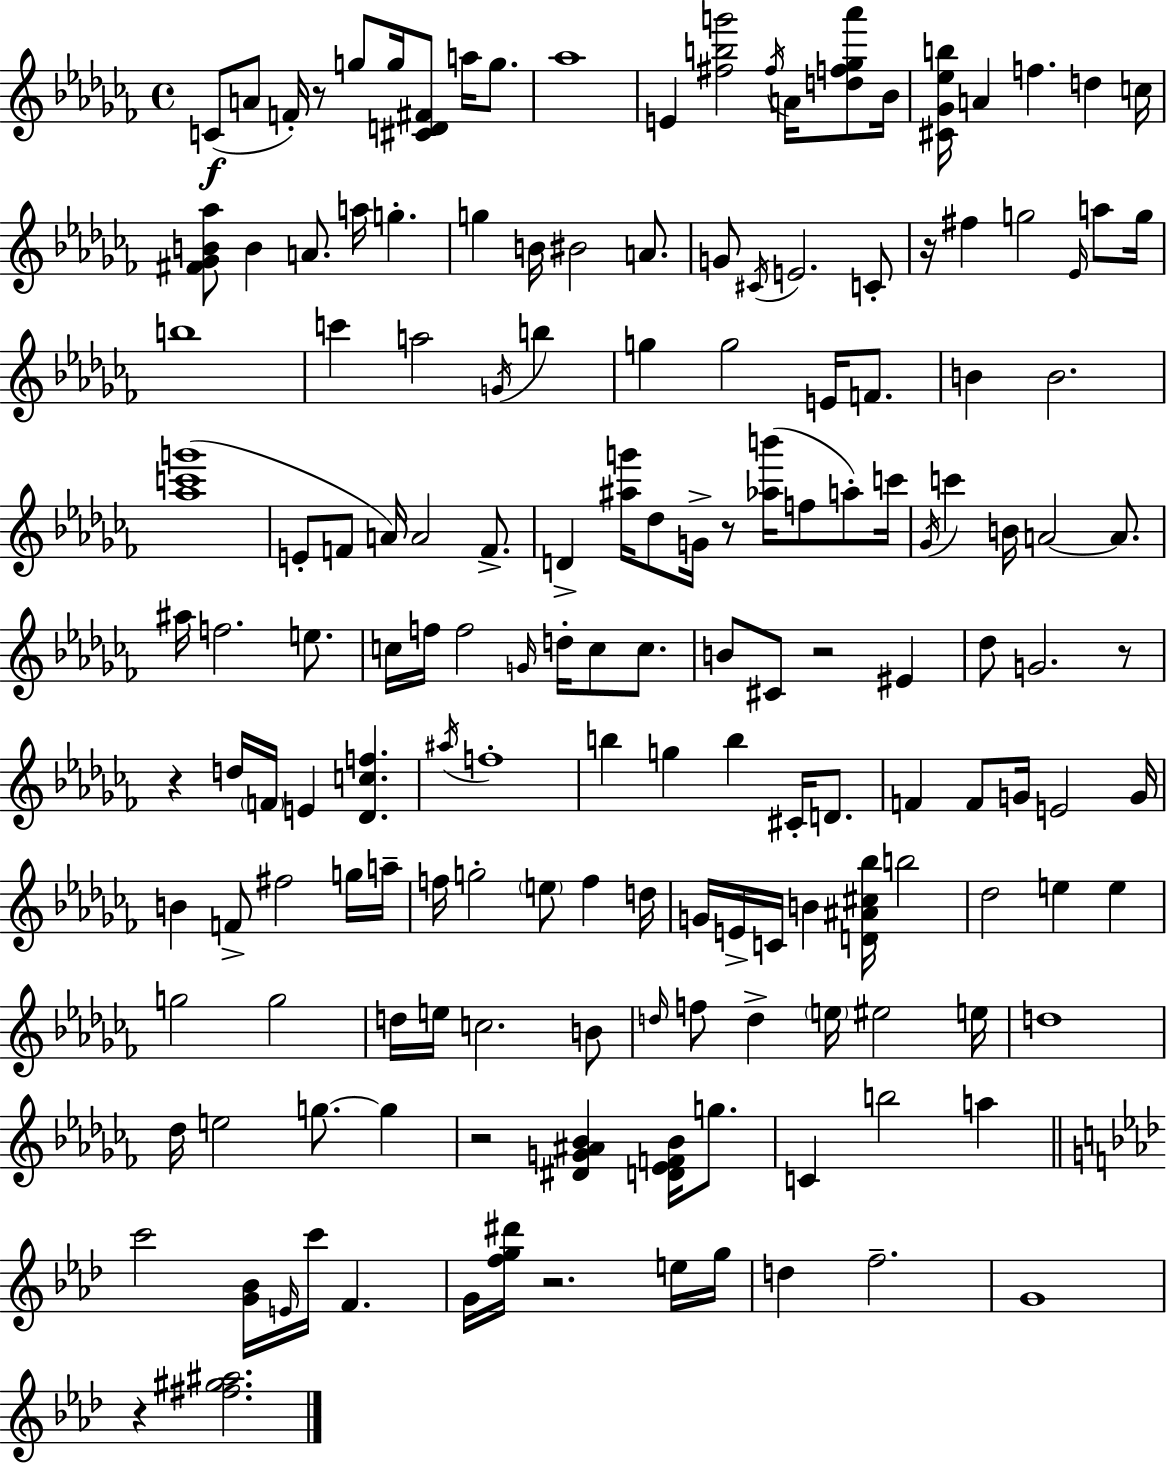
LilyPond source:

{
  \clef treble
  \time 4/4
  \defaultTimeSignature
  \key aes \minor
  c'8(\f a'8 f'16-.) r8 g''8 g''16 <cis' d' fis'>8 a''16 g''8. | aes''1 | e'4 <fis'' b'' g'''>2 \acciaccatura { fis''16 } a'16 <d'' f'' ges'' aes'''>8 bes'16 | <cis' ges' ees'' b''>16 a'4 f''4. d''4 c''16 | \break <fis' ges' b' aes''>8 b'4 a'8. a''16 g''4.-. | g''4 b'16 bis'2 a'8. | g'8 \acciaccatura { cis'16 } e'2. c'8-. | r16 fis''4 g''2 \grace { ees'16 } a''8 g''16 | \break b''1 | c'''4 a''2 \acciaccatura { g'16 } b''4 | g''4 g''2 e'16 f'8. | b'4 b'2. | \break <aes'' c''' g'''>1( | e'8-. f'8 a'16) a'2 f'8.-> | d'4-> <ais'' g'''>16 des''8 g'16-> r8 <aes'' b'''>16( f''8 a''8-.) c'''16 | \acciaccatura { ges'16 } c'''4 b'16 a'2~ a'8. | \break ais''16 f''2. e''8. | c''16 f''16 f''2 \grace { g'16 } d''16-. c''8 c''8. | b'8 cis'8 r2 eis'4 | des''8 g'2. r8 | \break r4 d''16 \parenthesize f'16 e'4 <des' c'' f''>4. | \acciaccatura { ais''16 } f''1-. | b''4 g''4 b''4 cis'16-. d'8. | f'4 f'8 g'16 e'2 g'16 | \break b'4 f'8-> fis''2 g''16 a''16-- | f''16 g''2-. \parenthesize e''8 f''4 d''16 | g'16 e'16-> c'16 b'4 <d' ais' cis'' bes''>16 b''2 | des''2 e''4 e''4 | \break g''2 g''2 | d''16 e''16 c''2. b'8 | \grace { d''16 } f''8 d''4-> \parenthesize e''16 eis''2 e''16 | d''1 | \break des''16 e''2 g''8.~ g''4 | r2 <dis' g' ais' bes'>4 <d' ees' f' bes'>16 g''8. | c'4 b''2 a''4 | \bar "||" \break \key aes \major c'''2 <g' bes'>16 \grace { e'16 } c'''16 f'4. | g'16 <f'' g'' dis'''>16 r2. e''16 g''16 | d''4 f''2.-- | g'1 | \break r4 <fis'' gis'' ais''>2. | \bar "|."
}